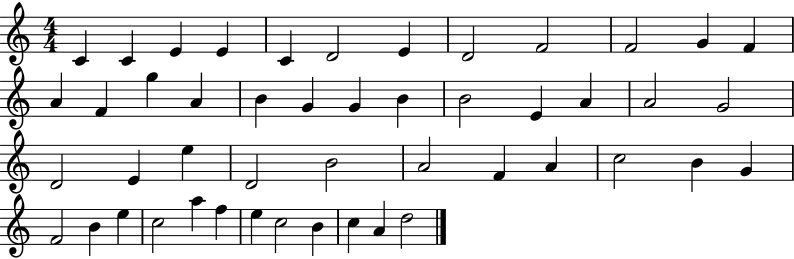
C4/q C4/q E4/q E4/q C4/q D4/h E4/q D4/h F4/h F4/h G4/q F4/q A4/q F4/q G5/q A4/q B4/q G4/q G4/q B4/q B4/h E4/q A4/q A4/h G4/h D4/h E4/q E5/q D4/h B4/h A4/h F4/q A4/q C5/h B4/q G4/q F4/h B4/q E5/q C5/h A5/q F5/q E5/q C5/h B4/q C5/q A4/q D5/h